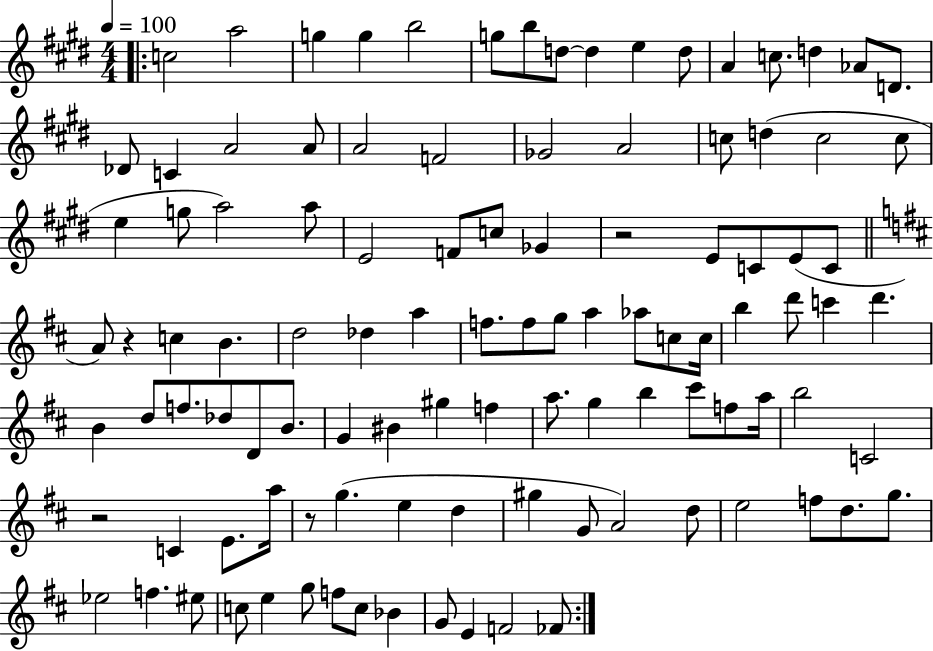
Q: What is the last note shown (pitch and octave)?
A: Fb4